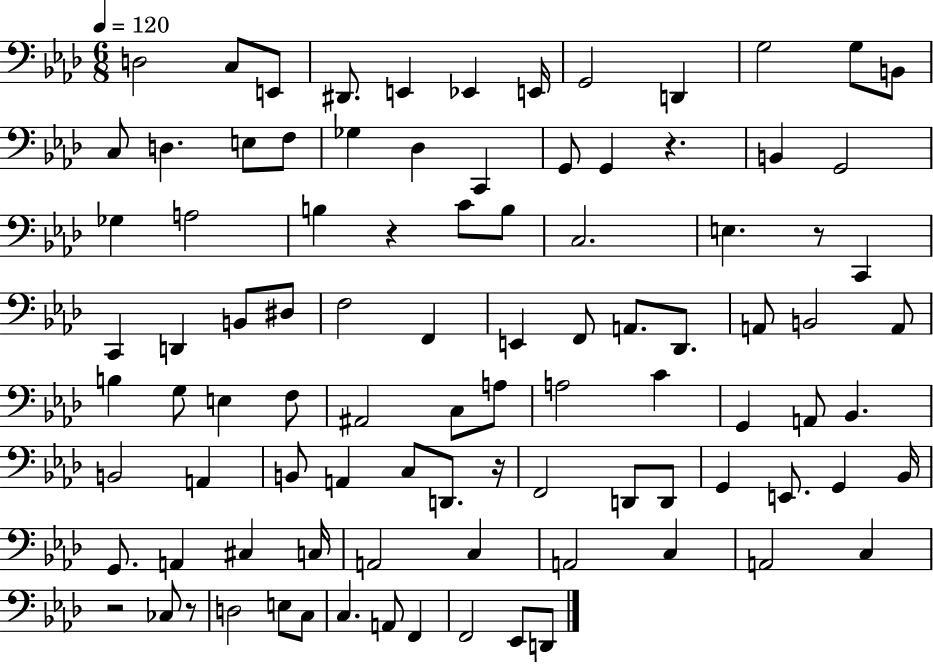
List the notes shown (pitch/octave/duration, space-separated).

D3/h C3/e E2/e D#2/e. E2/q Eb2/q E2/s G2/h D2/q G3/h G3/e B2/e C3/e D3/q. E3/e F3/e Gb3/q Db3/q C2/q G2/e G2/q R/q. B2/q G2/h Gb3/q A3/h B3/q R/q C4/e B3/e C3/h. E3/q. R/e C2/q C2/q D2/q B2/e D#3/e F3/h F2/q E2/q F2/e A2/e. Db2/e. A2/e B2/h A2/e B3/q G3/e E3/q F3/e A#2/h C3/e A3/e A3/h C4/q G2/q A2/e Bb2/q. B2/h A2/q B2/e A2/q C3/e D2/e. R/s F2/h D2/e D2/e G2/q E2/e. G2/q Bb2/s G2/e. A2/q C#3/q C3/s A2/h C3/q A2/h C3/q A2/h C3/q R/h Cb3/e R/e D3/h E3/e C3/e C3/q. A2/e F2/q F2/h Eb2/e D2/e